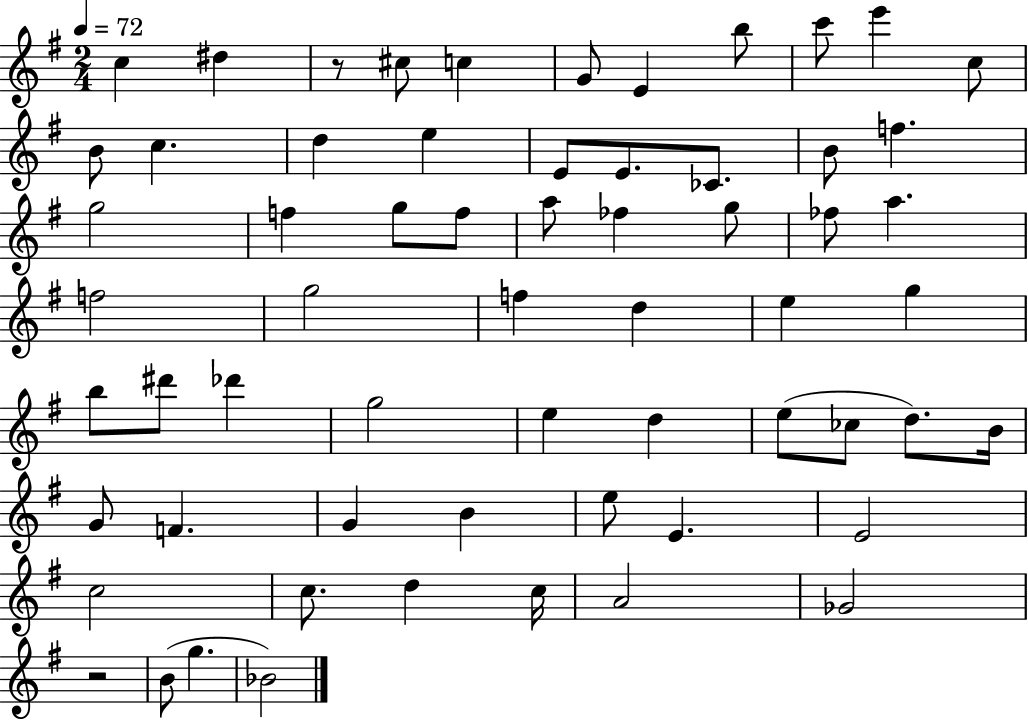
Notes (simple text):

C5/q D#5/q R/e C#5/e C5/q G4/e E4/q B5/e C6/e E6/q C5/e B4/e C5/q. D5/q E5/q E4/e E4/e. Cb4/e. B4/e F5/q. G5/h F5/q G5/e F5/e A5/e Fb5/q G5/e Fb5/e A5/q. F5/h G5/h F5/q D5/q E5/q G5/q B5/e D#6/e Db6/q G5/h E5/q D5/q E5/e Cb5/e D5/e. B4/s G4/e F4/q. G4/q B4/q E5/e E4/q. E4/h C5/h C5/e. D5/q C5/s A4/h Gb4/h R/h B4/e G5/q. Bb4/h